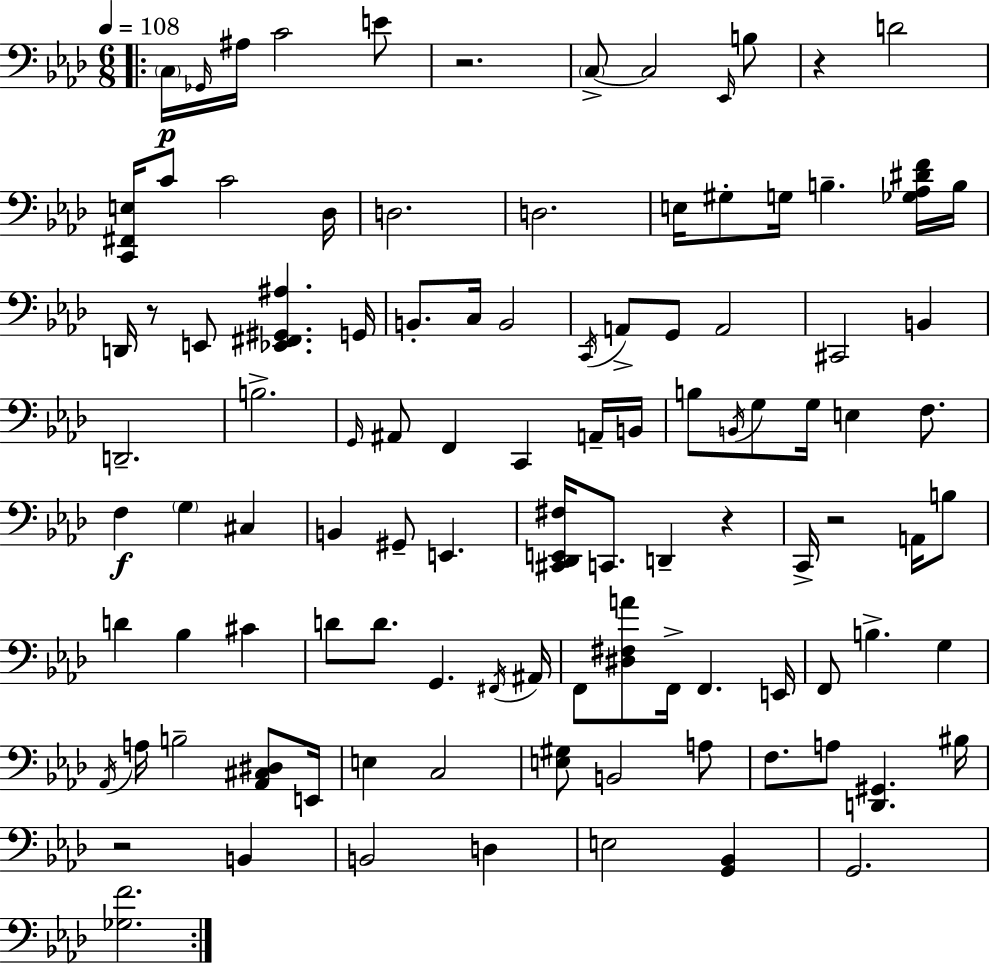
C3/s {Gb2/s} A#3/s C4/h E4/e R/h. C3/e C3/h {Eb2/s} B3/e R/q D4/h [C2,F#2,E3]/s C4/e C4/h Db3/s D3/h. D3/h. E3/s G#3/e G3/s B3/q. [Gb3,Ab3,D#4,F4]/s B3/s D2/s R/e E2/e [Eb2,F#2,G#2,A#3]/q. G2/s B2/e. C3/s B2/h {C2/s} A2/e G2/e A2/h C#2/h B2/q D2/h. B3/h. {G2/s} A#2/e F2/q C2/q A2/s B2/s B3/e {B2/s} G3/e G3/s E3/q F3/e. F3/q G3/q C#3/q B2/q G#2/e E2/q. [C#2,Db2,E2,F#3]/s C2/e. D2/q R/q C2/s R/h A2/s B3/e D4/q Bb3/q C#4/q D4/e D4/e. G2/q. {F#2/s} A#2/s F2/e [D#3,F#3,A4]/e F2/s F2/q. E2/s F2/e B3/q. G3/q {Ab2/s} A3/s B3/h [Ab2,C#3,D#3]/e E2/s E3/q C3/h [E3,G#3]/e B2/h A3/e F3/e. A3/e [D2,G#2]/q. B#3/s R/h B2/q B2/h D3/q E3/h [G2,Bb2]/q G2/h. [Gb3,F4]/h.